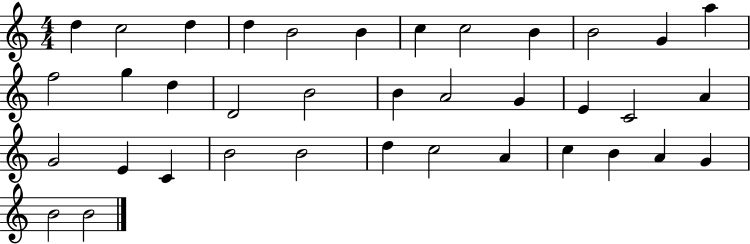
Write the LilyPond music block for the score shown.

{
  \clef treble
  \numericTimeSignature
  \time 4/4
  \key c \major
  d''4 c''2 d''4 | d''4 b'2 b'4 | c''4 c''2 b'4 | b'2 g'4 a''4 | \break f''2 g''4 d''4 | d'2 b'2 | b'4 a'2 g'4 | e'4 c'2 a'4 | \break g'2 e'4 c'4 | b'2 b'2 | d''4 c''2 a'4 | c''4 b'4 a'4 g'4 | \break b'2 b'2 | \bar "|."
}